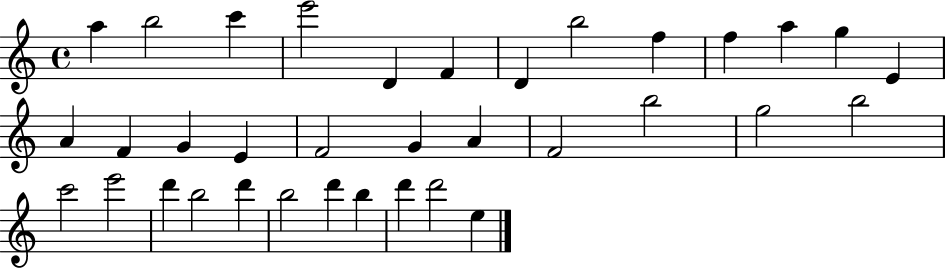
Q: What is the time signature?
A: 4/4